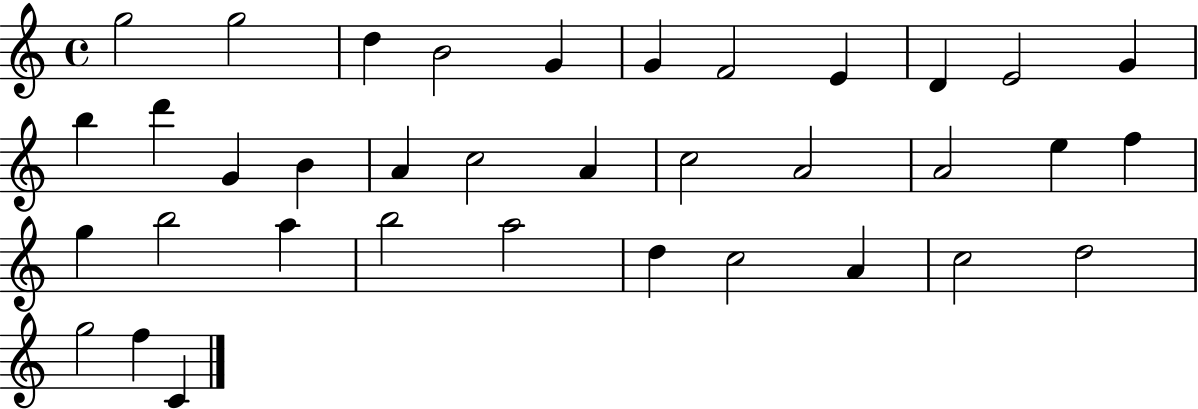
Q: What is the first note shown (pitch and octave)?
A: G5